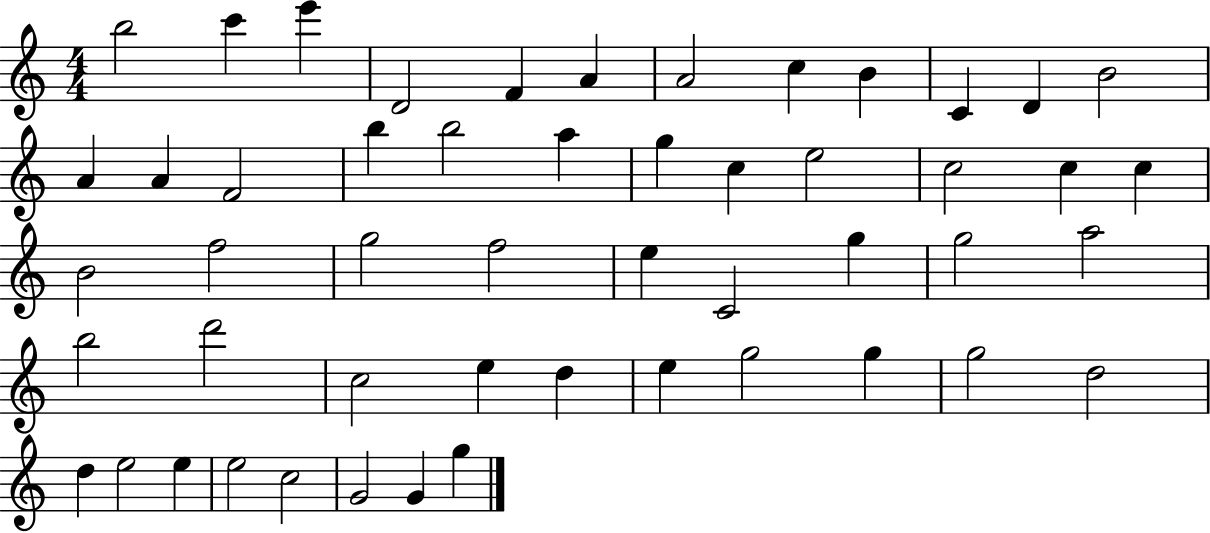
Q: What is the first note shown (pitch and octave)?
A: B5